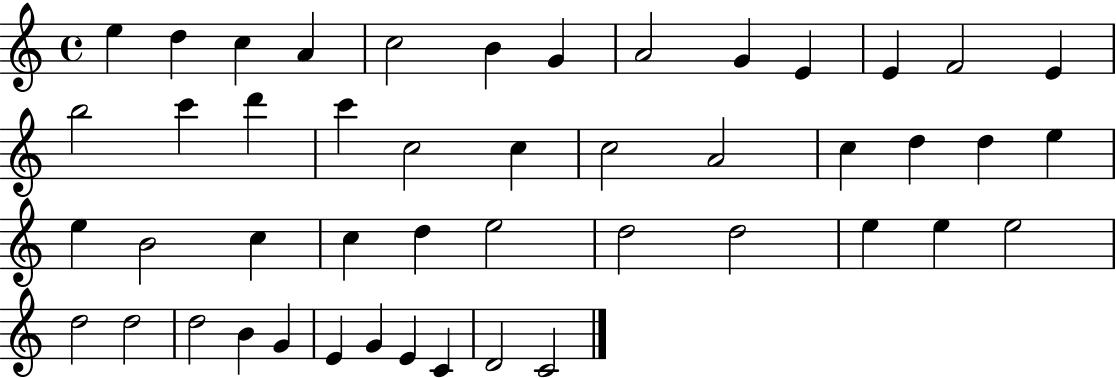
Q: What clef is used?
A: treble